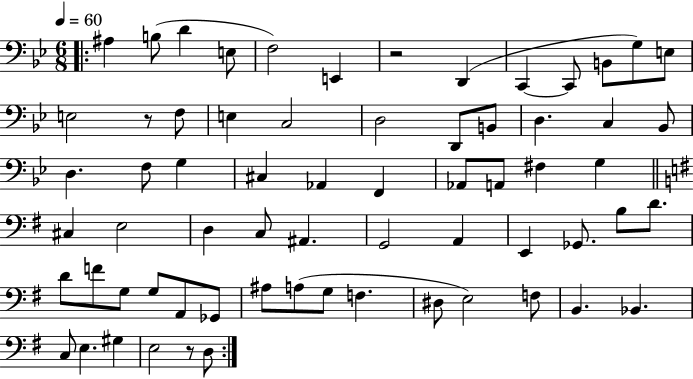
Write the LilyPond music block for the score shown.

{
  \clef bass
  \numericTimeSignature
  \time 6/8
  \key bes \major
  \tempo 4 = 60
  \repeat volta 2 { \bar ".|:" ais4 b8( d'4 e8 | f2) e,4 | r2 d,4( | c,4~ c,8 b,8 g8) e8 | \break e2 r8 f8 | e4 c2 | d2 d,8 b,8 | d4. c4 bes,8 | \break d4. f8 g4 | cis4 aes,4 f,4 | aes,8 a,8 fis4 g4 | \bar "||" \break \key g \major cis4 e2 | d4 c8 ais,4. | g,2 a,4 | e,4 ges,8. b8 d'8. | \break d'8 f'8 g8 g8 a,8 ges,8 | ais8 a8( g8 f4. | dis8 e2) f8 | b,4. bes,4. | \break c8 e4. gis4 | e2 r8 d8 | }
}